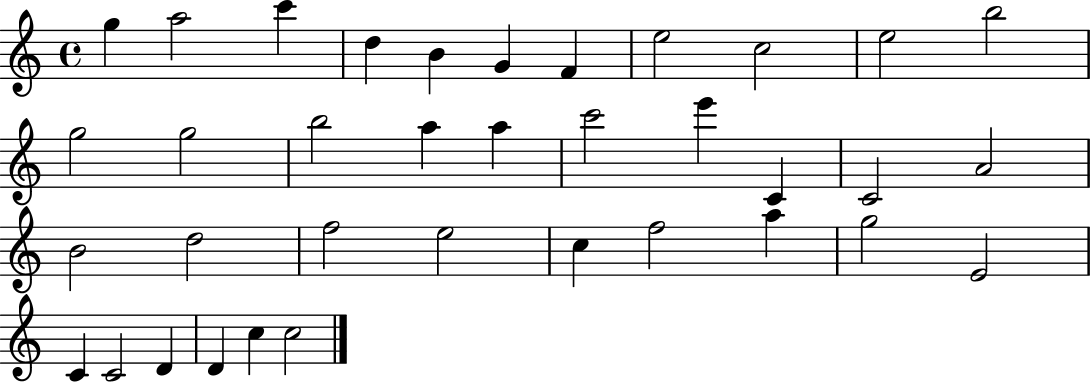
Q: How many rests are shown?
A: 0